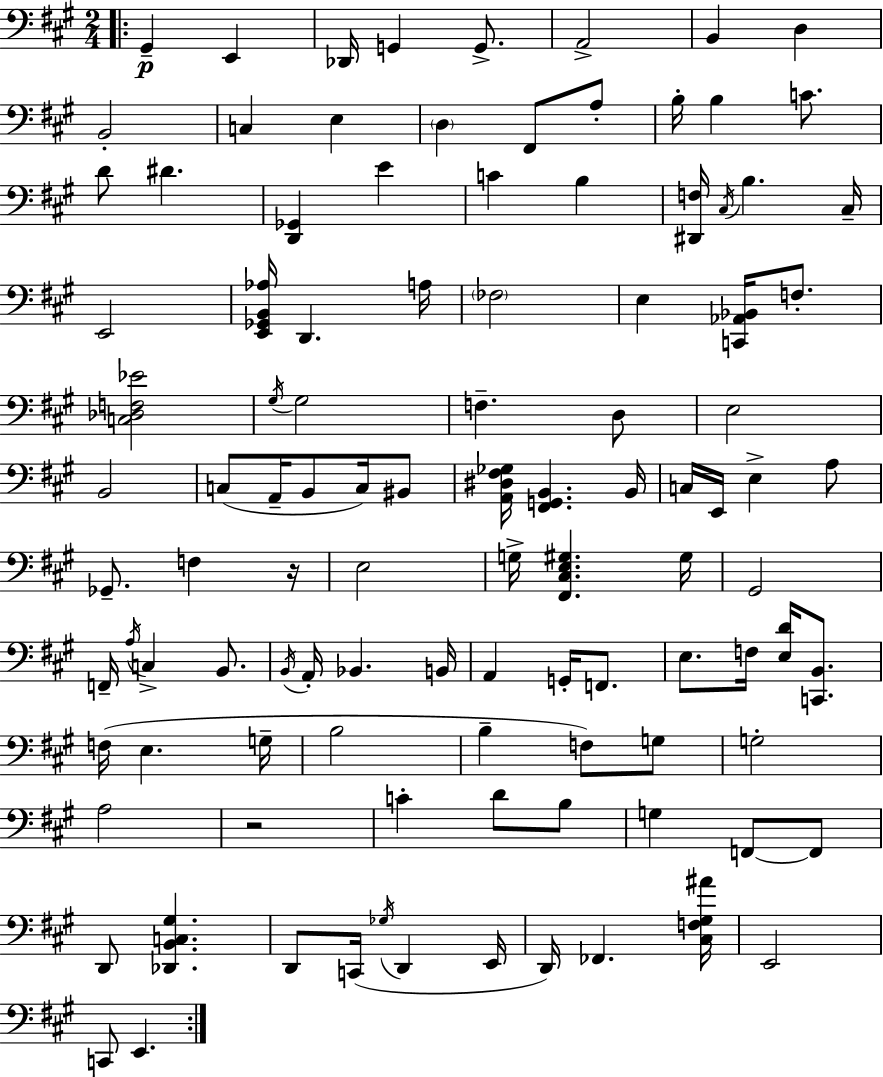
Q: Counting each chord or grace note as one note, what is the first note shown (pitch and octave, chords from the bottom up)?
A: G#2